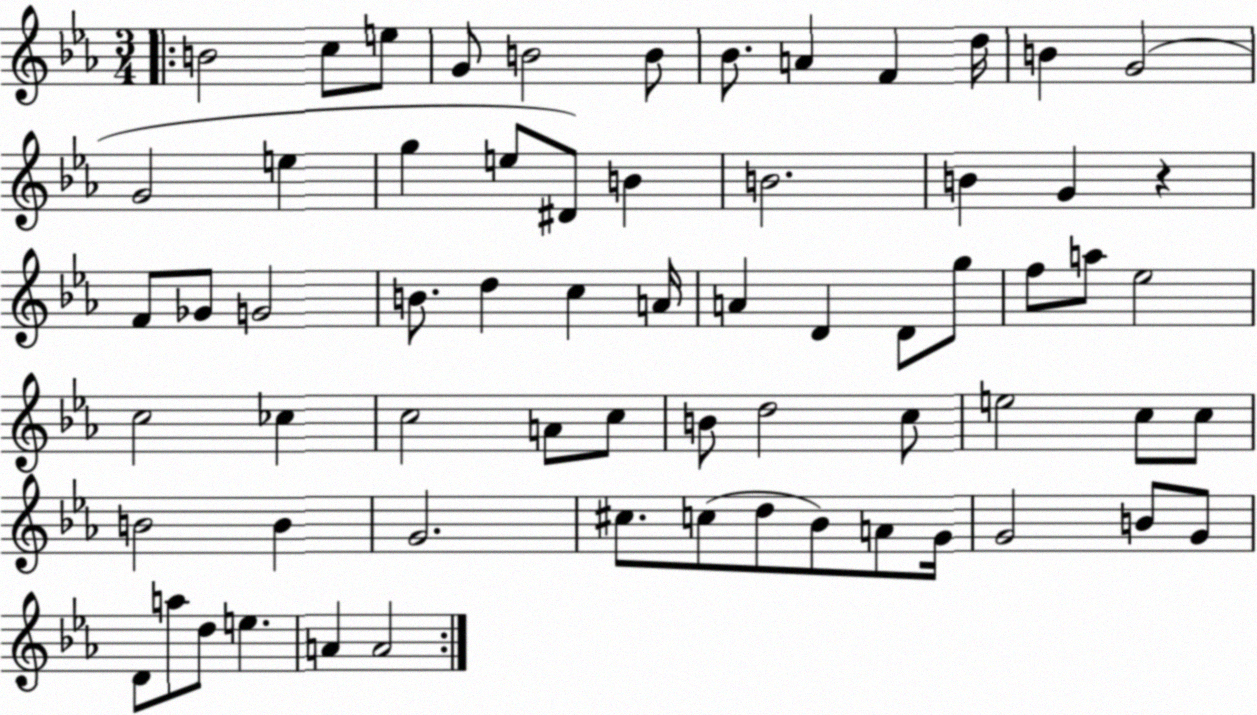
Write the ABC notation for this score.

X:1
T:
M:3/4
L:1/8
K:Eb
|: =B4 c =e | G =B4 =B | B3/2 =A2 F2 d/2 | =B2 (G4 |
G4 =e2 | g2 =e ^D) =B2 | =B6 | =B2 G2 z2 |
F _G =G4 | =B3/2 d2 c2 =A/2 | =A2 D2 D g | f =a e4 |
c4 _c2 | c4 =A c | =B d4 c | =e4 c c |
=B4 =B2 | G6 | ^c3/2 (=c d B) =A G/2 | G4 =B G |
D =a d =e3 | =A2 =A4 :|